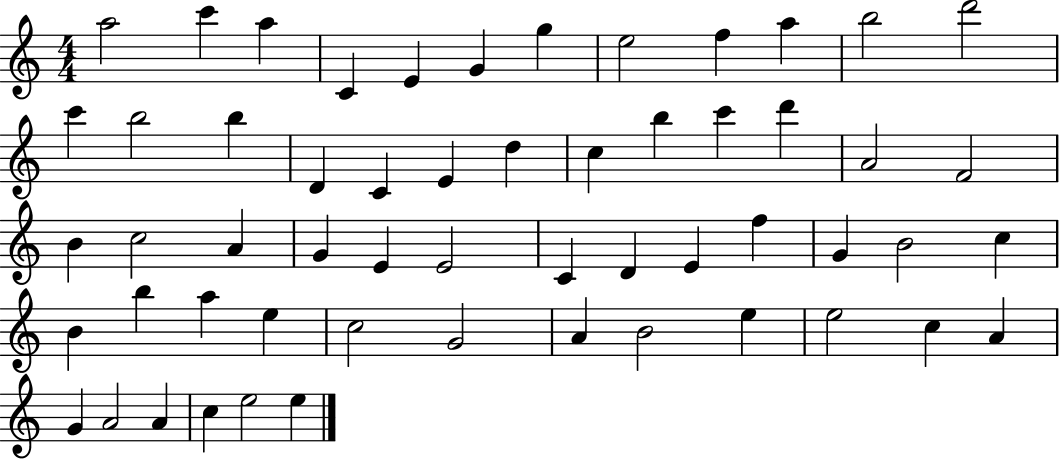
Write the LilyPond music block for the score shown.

{
  \clef treble
  \numericTimeSignature
  \time 4/4
  \key c \major
  a''2 c'''4 a''4 | c'4 e'4 g'4 g''4 | e''2 f''4 a''4 | b''2 d'''2 | \break c'''4 b''2 b''4 | d'4 c'4 e'4 d''4 | c''4 b''4 c'''4 d'''4 | a'2 f'2 | \break b'4 c''2 a'4 | g'4 e'4 e'2 | c'4 d'4 e'4 f''4 | g'4 b'2 c''4 | \break b'4 b''4 a''4 e''4 | c''2 g'2 | a'4 b'2 e''4 | e''2 c''4 a'4 | \break g'4 a'2 a'4 | c''4 e''2 e''4 | \bar "|."
}